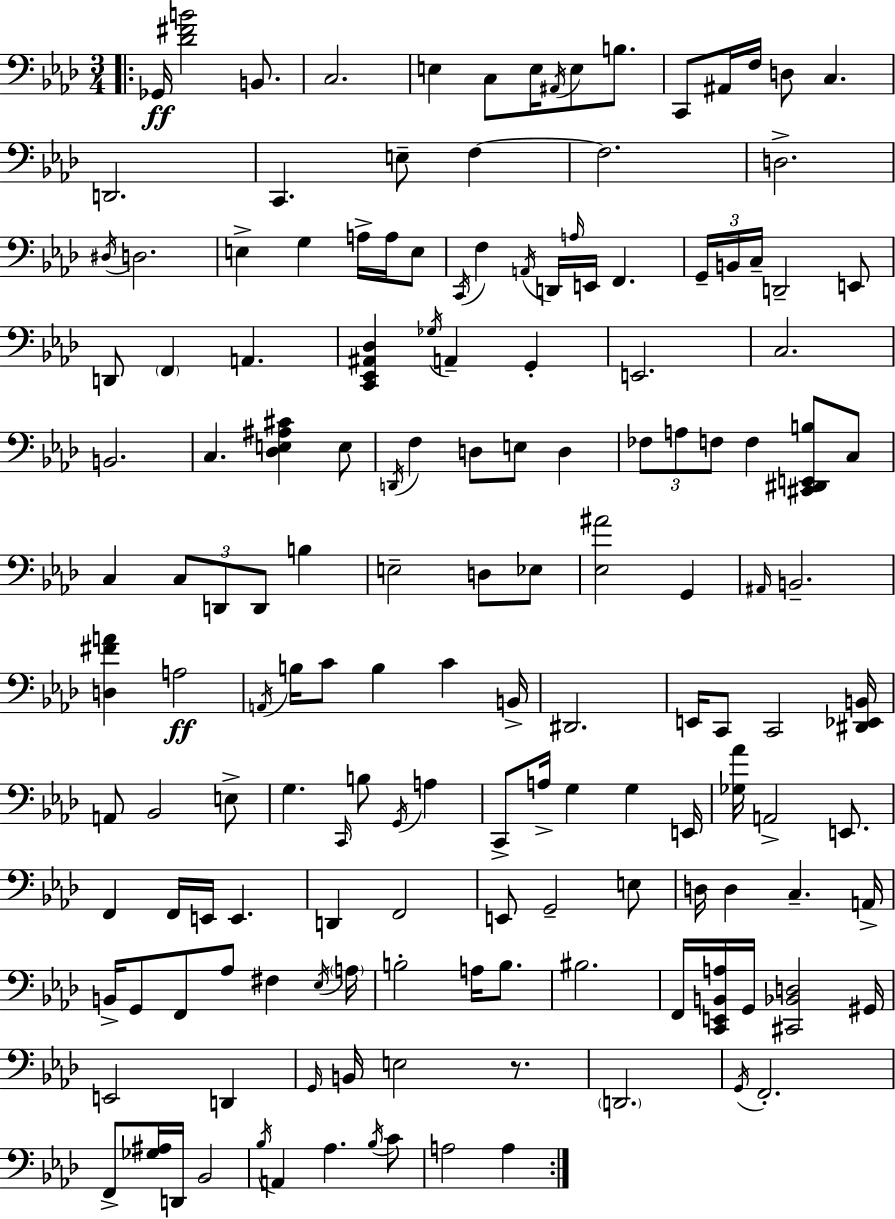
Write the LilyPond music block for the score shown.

{
  \clef bass
  \numericTimeSignature
  \time 3/4
  \key aes \major
  \repeat volta 2 { \bar ".|:" ges,16\ff <des' fis' b'>2 b,8. | c2. | e4 c8 e16 \acciaccatura { ais,16 } e8 b8. | c,8 ais,16 f16 d8 c4. | \break d,2. | c,4. e8-- f4~ | f2. | d2.-> | \break \acciaccatura { dis16 } d2. | e4-> g4 a16-> a16 e8 | \acciaccatura { c,16 } f4 \acciaccatura { a,16 } d,16 \grace { a16 } e,16 f,4. | \tuplet 3/2 { g,16-- b,16 c16-- } d,2-- e,8 | \break d,8 \parenthesize f,4 a,4. | <c, ees, ais, des>4 \acciaccatura { ges16 } a,4-- g,4-. | e,2. | c2. | \break b,2. | c4. <des e ais cis'>4 e8 | \acciaccatura { d,16 } f4 d8 e8 d4 | \tuplet 3/2 { fes8 a8 f8 } f4 <cis, dis, e, b>8 c8 | \break c4 \tuplet 3/2 { c8 d,8 d,8 } b4 | e2-- d8 ees8 | <ees ais'>2 g,4 | \grace { ais,16 } b,2.-- | \break <d fis' a'>4 a2\ff | \acciaccatura { a,16 } b16 c'8 b4 c'4 b,16-> | dis,2. | e,16 c,8 c,2 <dis, ees, b,>16 | \break a,8 bes,2 e8-> | g4. \grace { c,16 } b8 \acciaccatura { g,16 } a4 | c,8-> a16-> g4 g4 e,16 | <ges aes'>16 a,2-> e,8. | \break f,4 f,16 e,16 e,4. | d,4 f,2 | e,8 g,2-- e8 | d16 d4 c4.-- a,16-> | \break b,16-> g,8 f,8 aes8 fis4 \acciaccatura { ees16 } \parenthesize a16 | b2-. a16 b8. | bis2. | f,16 <c, e, b, a>16 g,16 <cis, bes, d>2 gis,16 | \break e,2 d,4 | \grace { g,16 } b,16 e2 r8. | \parenthesize d,2. | \acciaccatura { g,16 } f,2.-. | \break f,8-> <ges ais>16 d,16 bes,2 | \acciaccatura { bes16 } a,4 aes4. \acciaccatura { bes16 } c'8 | a2 a4 | }
}